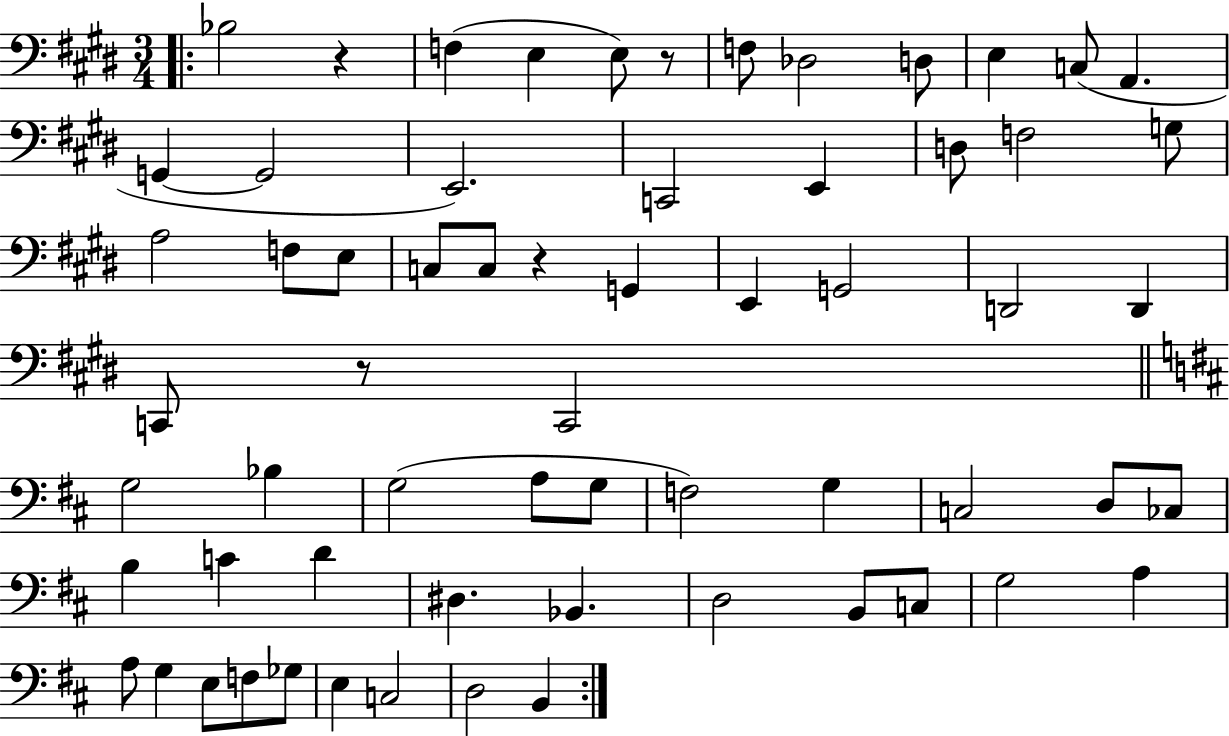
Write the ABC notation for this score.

X:1
T:
M:3/4
L:1/8
K:E clef=bass
|: _B,4 z2 | (=F,2 E,2 E,) z | =F, _D,4 =D, | E,2 (=C, A,,3 |
=G,,2- =G,,4 | E,,6) | =C,,4 E,,2 | =D, =F,4 =G, |
A,4 =F, E, | =C, =C, z2 =G,,2 | E,,2 =G,,4 | =D,,4 =D,,2 |
=C,, z =C,,4 ||
K:Bm clef=bass
G,4 _B,2 | (G,4 A, G, | =F,4) G,2 | =C,4 D, _C, |
B,2 =C2 D2 | ^D,3 _B,,3 | D,4 B,, =C, | G,4 A,2 |
A, G,2 E, =F, _G, | E,2 =C,4 | D,4 B,,2 :|